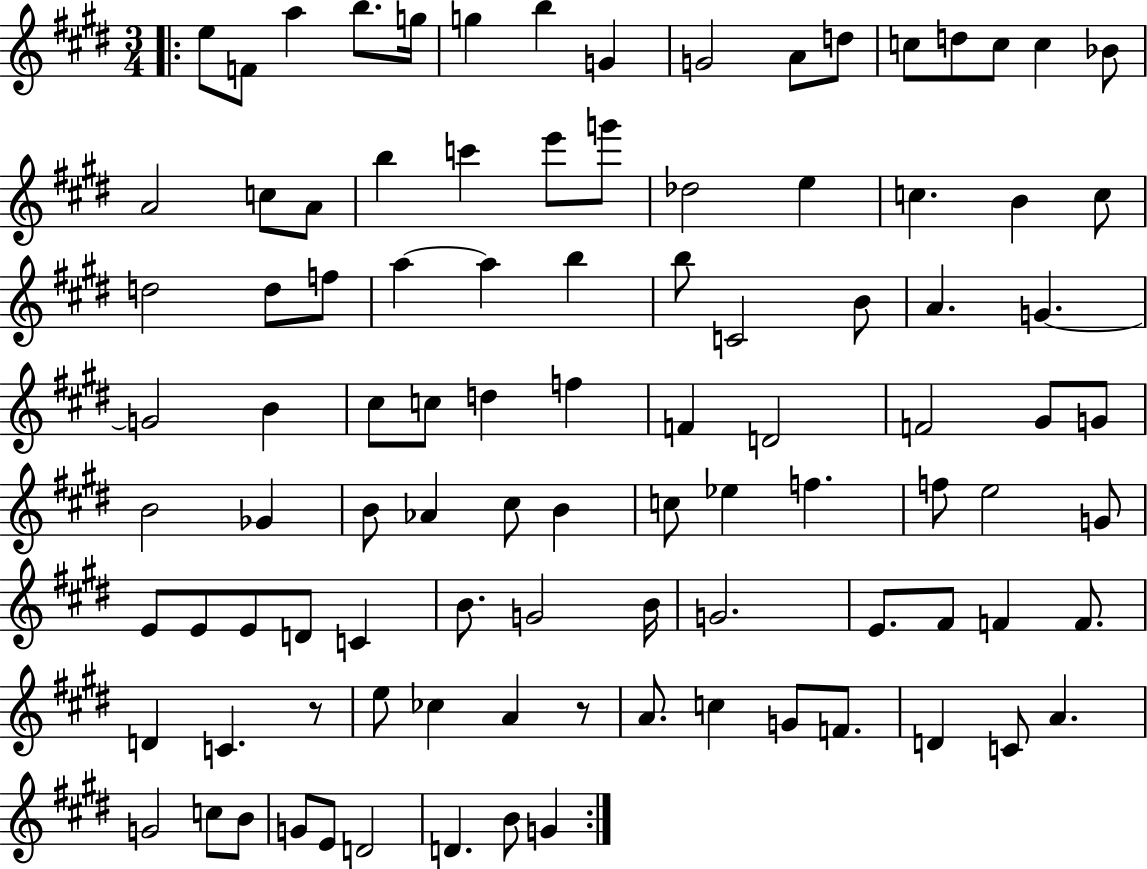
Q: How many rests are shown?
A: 2